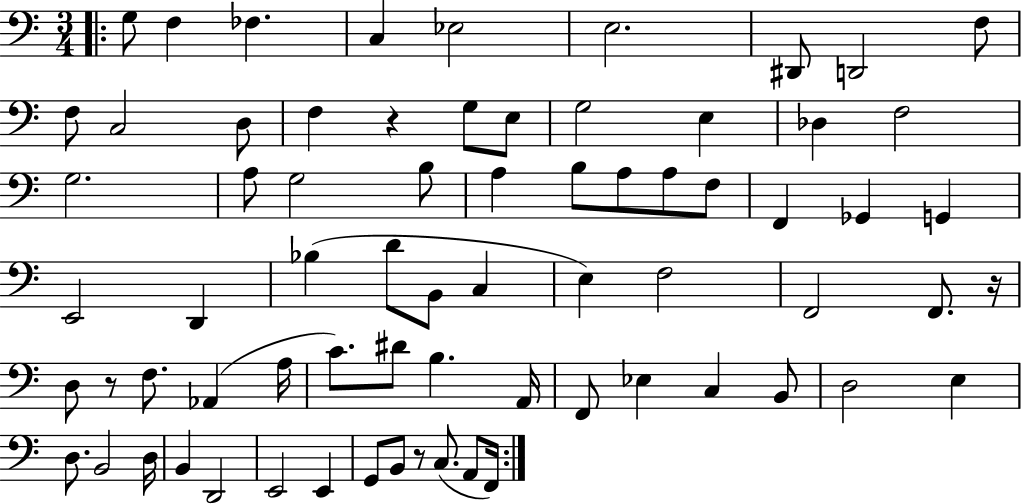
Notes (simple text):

G3/e F3/q Fb3/q. C3/q Eb3/h E3/h. D#2/e D2/h F3/e F3/e C3/h D3/e F3/q R/q G3/e E3/e G3/h E3/q Db3/q F3/h G3/h. A3/e G3/h B3/e A3/q B3/e A3/e A3/e F3/e F2/q Gb2/q G2/q E2/h D2/q Bb3/q D4/e B2/e C3/q E3/q F3/h F2/h F2/e. R/s D3/e R/e F3/e. Ab2/q A3/s C4/e. D#4/e B3/q. A2/s F2/e Eb3/q C3/q B2/e D3/h E3/q D3/e. B2/h D3/s B2/q D2/h E2/h E2/q G2/e B2/e R/e C3/e. A2/e F2/s